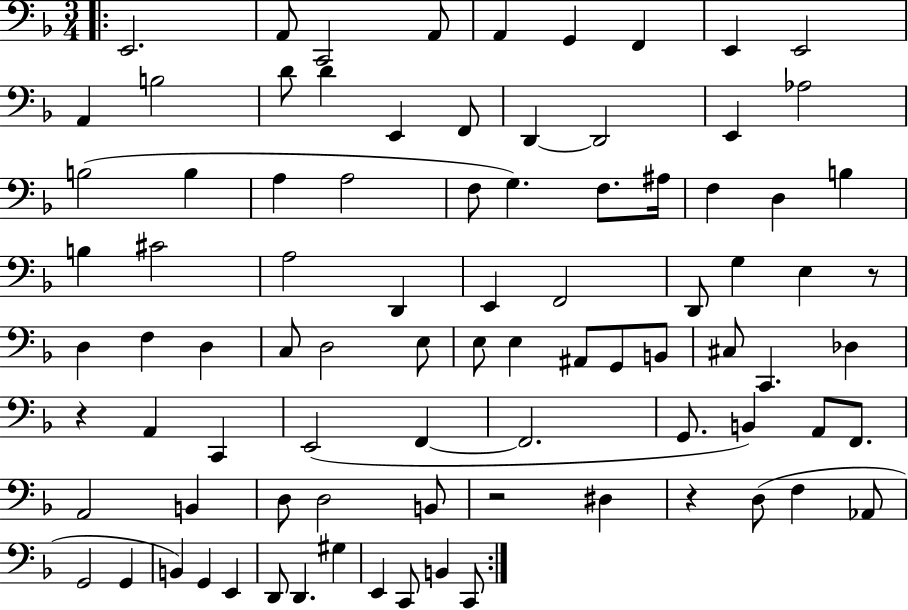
E2/h. A2/e C2/h A2/e A2/q G2/q F2/q E2/q E2/h A2/q B3/h D4/e D4/q E2/q F2/e D2/q D2/h E2/q Ab3/h B3/h B3/q A3/q A3/h F3/e G3/q. F3/e. A#3/s F3/q D3/q B3/q B3/q C#4/h A3/h D2/q E2/q F2/h D2/e G3/q E3/q R/e D3/q F3/q D3/q C3/e D3/h E3/e E3/e E3/q A#2/e G2/e B2/e C#3/e C2/q. Db3/q R/q A2/q C2/q E2/h F2/q F2/h. G2/e. B2/q A2/e F2/e. A2/h B2/q D3/e D3/h B2/e R/h D#3/q R/q D3/e F3/q Ab2/e G2/h G2/q B2/q G2/q E2/q D2/e D2/q. G#3/q E2/q C2/e B2/q C2/e